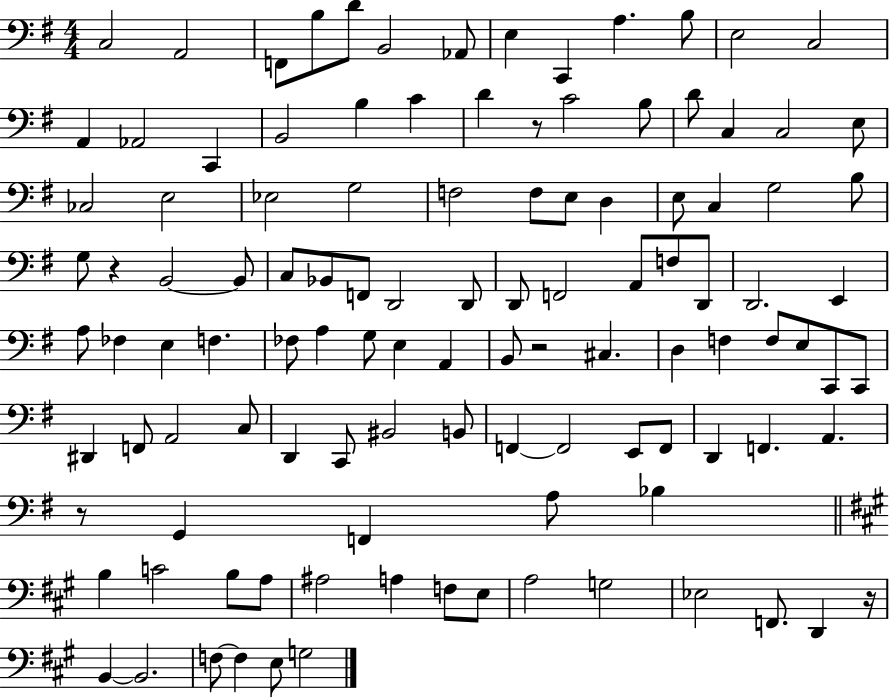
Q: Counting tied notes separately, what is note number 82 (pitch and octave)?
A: F2